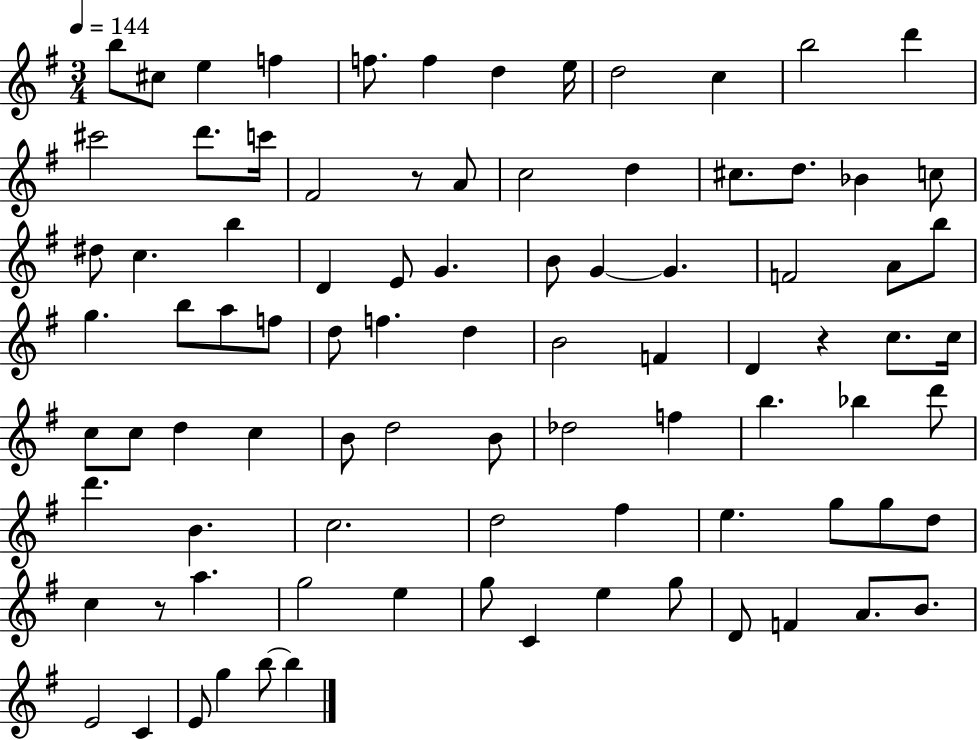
B5/e C#5/e E5/q F5/q F5/e. F5/q D5/q E5/s D5/h C5/q B5/h D6/q C#6/h D6/e. C6/s F#4/h R/e A4/e C5/h D5/q C#5/e. D5/e. Bb4/q C5/e D#5/e C5/q. B5/q D4/q E4/e G4/q. B4/e G4/q G4/q. F4/h A4/e B5/e G5/q. B5/e A5/e F5/e D5/e F5/q. D5/q B4/h F4/q D4/q R/q C5/e. C5/s C5/e C5/e D5/q C5/q B4/e D5/h B4/e Db5/h F5/q B5/q. Bb5/q D6/e D6/q. B4/q. C5/h. D5/h F#5/q E5/q. G5/e G5/e D5/e C5/q R/e A5/q. G5/h E5/q G5/e C4/q E5/q G5/e D4/e F4/q A4/e. B4/e. E4/h C4/q E4/e G5/q B5/e B5/q